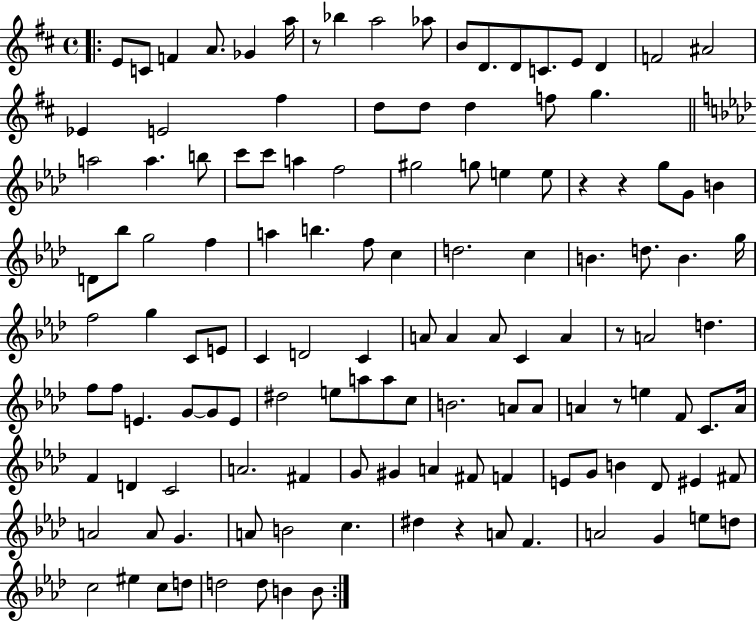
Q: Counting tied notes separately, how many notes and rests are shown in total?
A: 129